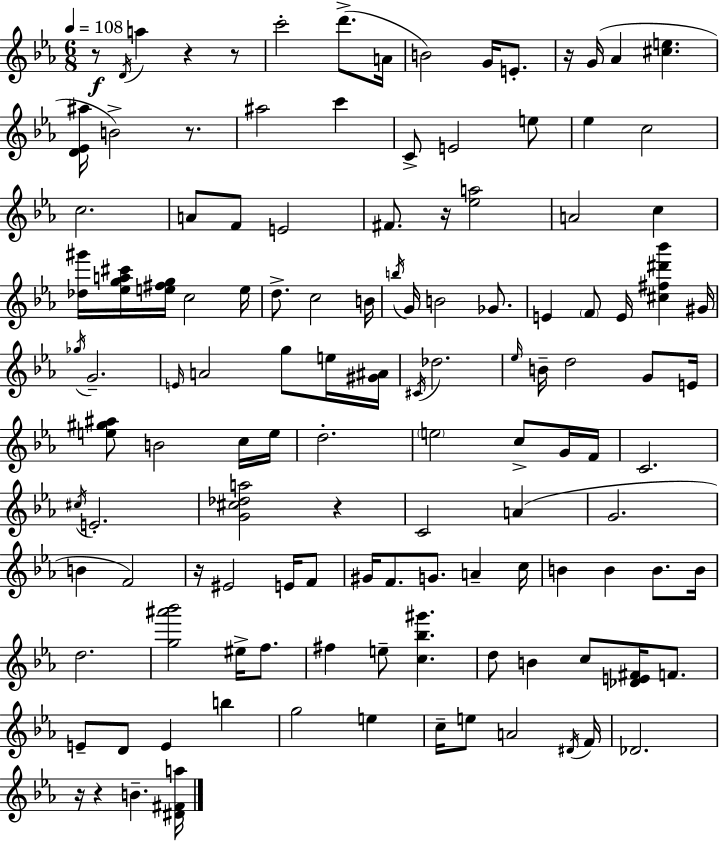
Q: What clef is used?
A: treble